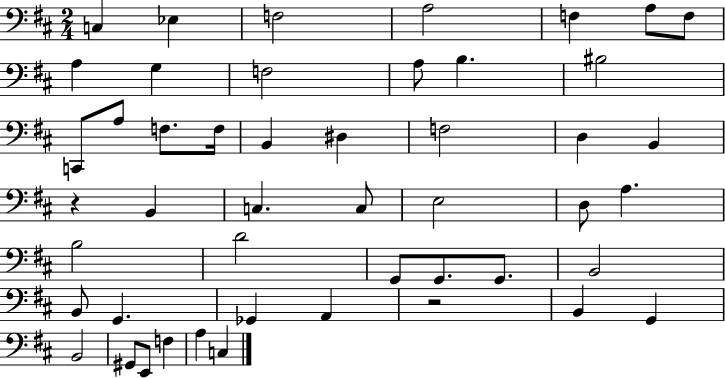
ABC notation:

X:1
T:
M:2/4
L:1/8
K:D clef=bass
=C,2 _E,2 | =F,4 | A,4 | =F,2 A, =F, |
A,2 G,2 | =F,4 | A, B,3 | ^B,4 |
=C,, A, =F,3/2 =F,/2 | B,,2 ^D,2 | =F,4 | D,2 B,,2 |
z2 B,,2 | =C,3 =C, | E,4 | D, A,3 |
B,4 | D4 | G,, G,,3/2 G,,3/2 | B,,4 |
B,, G,,3 | _G,,2 A,,2 | z4 | B,,2 G,,2 |
B,,4 | ^G,, E,, =F,2 | A,2 =C,2 |]